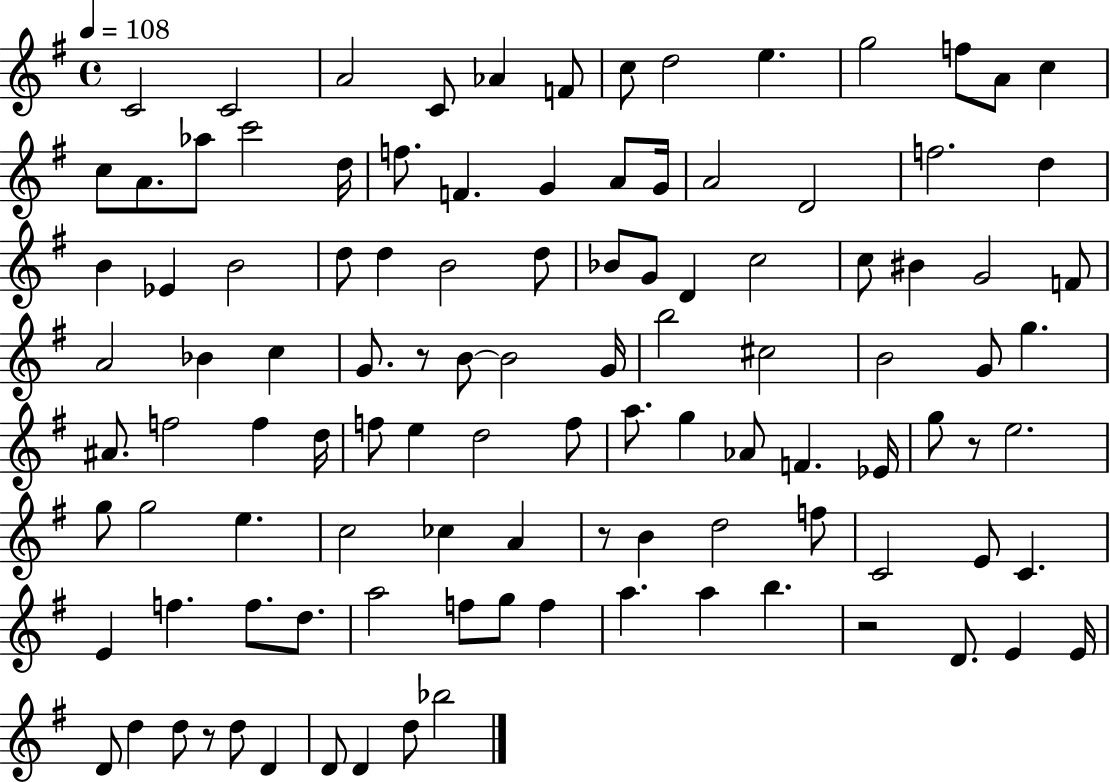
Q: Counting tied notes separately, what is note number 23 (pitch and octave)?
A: G4